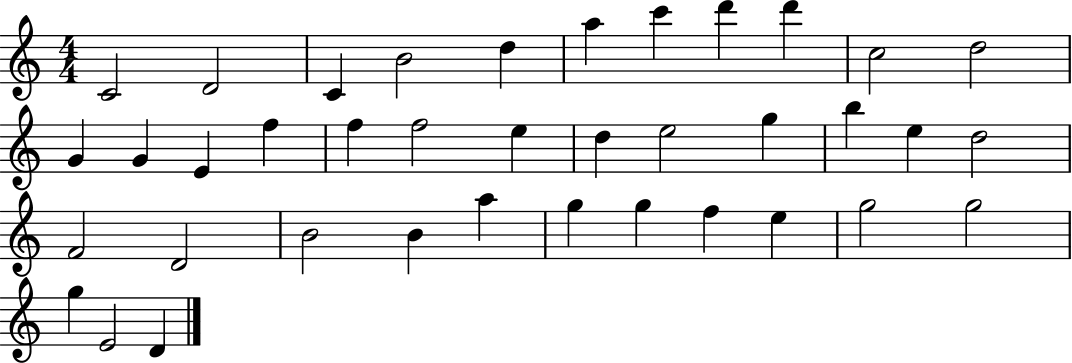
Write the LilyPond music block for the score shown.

{
  \clef treble
  \numericTimeSignature
  \time 4/4
  \key c \major
  c'2 d'2 | c'4 b'2 d''4 | a''4 c'''4 d'''4 d'''4 | c''2 d''2 | \break g'4 g'4 e'4 f''4 | f''4 f''2 e''4 | d''4 e''2 g''4 | b''4 e''4 d''2 | \break f'2 d'2 | b'2 b'4 a''4 | g''4 g''4 f''4 e''4 | g''2 g''2 | \break g''4 e'2 d'4 | \bar "|."
}